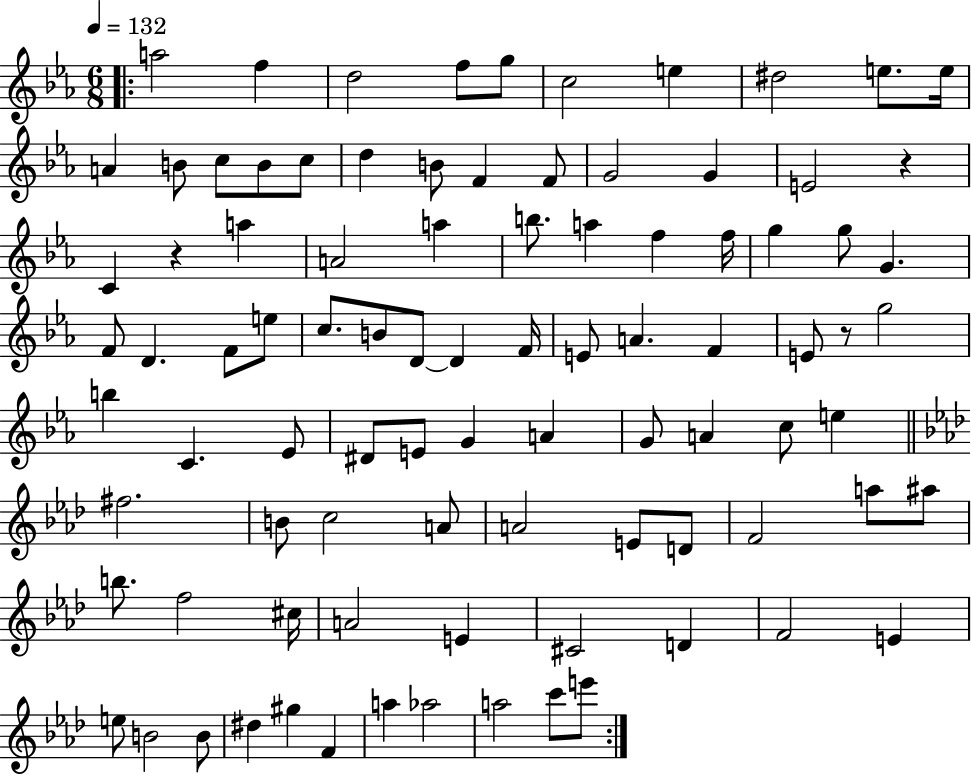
A5/h F5/q D5/h F5/e G5/e C5/h E5/q D#5/h E5/e. E5/s A4/q B4/e C5/e B4/e C5/e D5/q B4/e F4/q F4/e G4/h G4/q E4/h R/q C4/q R/q A5/q A4/h A5/q B5/e. A5/q F5/q F5/s G5/q G5/e G4/q. F4/e D4/q. F4/e E5/e C5/e. B4/e D4/e D4/q F4/s E4/e A4/q. F4/q E4/e R/e G5/h B5/q C4/q. Eb4/e D#4/e E4/e G4/q A4/q G4/e A4/q C5/e E5/q F#5/h. B4/e C5/h A4/e A4/h E4/e D4/e F4/h A5/e A#5/e B5/e. F5/h C#5/s A4/h E4/q C#4/h D4/q F4/h E4/q E5/e B4/h B4/e D#5/q G#5/q F4/q A5/q Ab5/h A5/h C6/e E6/e